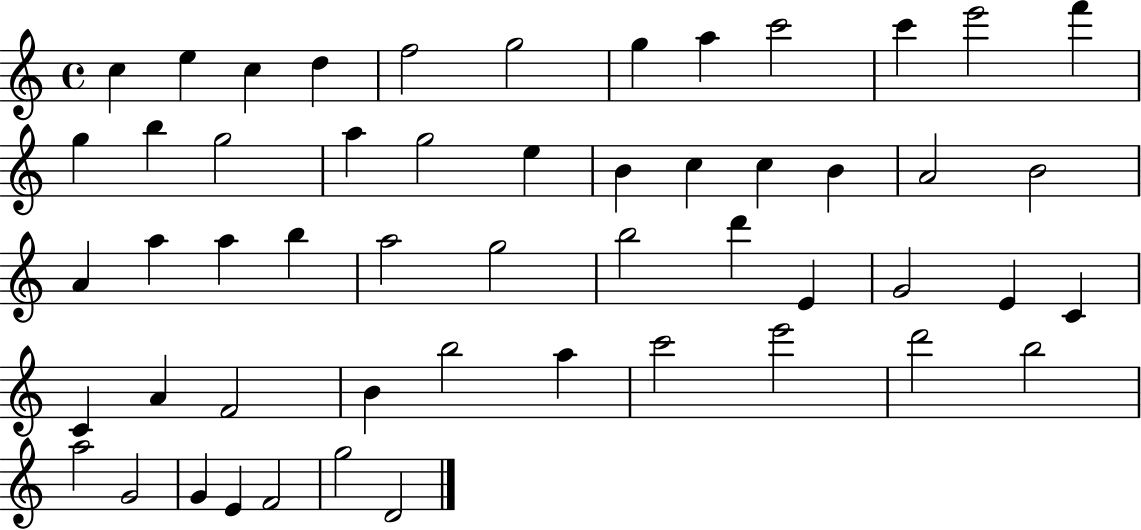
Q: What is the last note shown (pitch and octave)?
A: D4